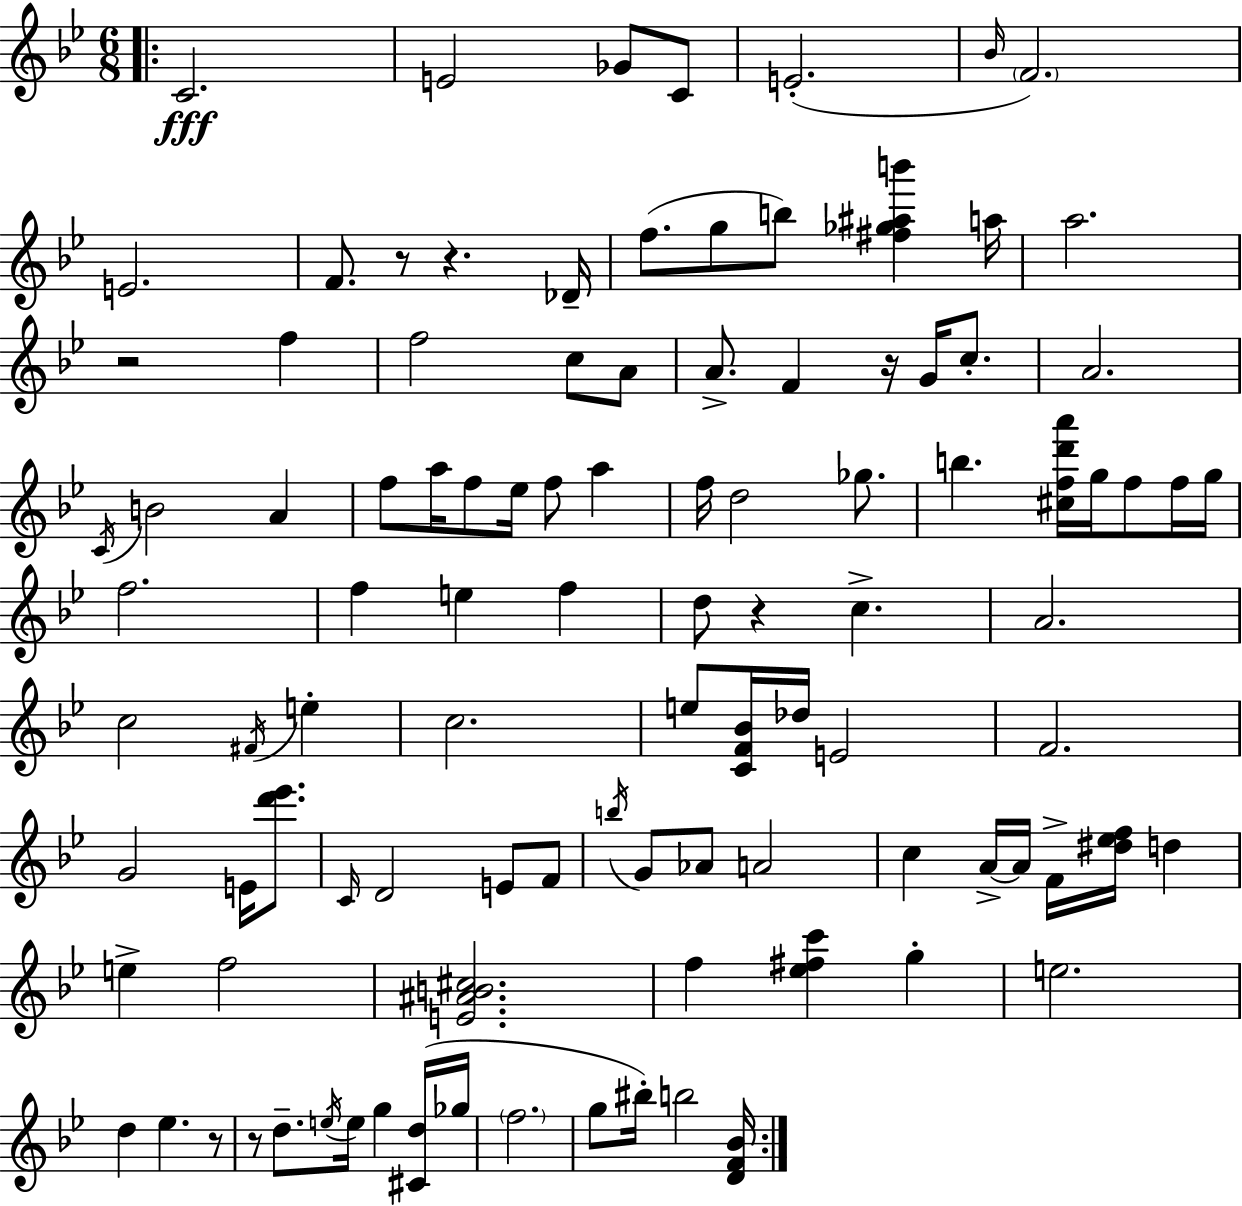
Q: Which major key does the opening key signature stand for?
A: Bb major